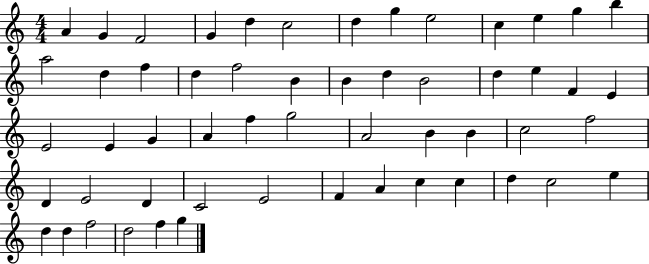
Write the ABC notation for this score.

X:1
T:
M:4/4
L:1/8
K:C
A2 G2 F4 | G2 d2 c4 | d2 g2 e4 | c2 e2 g2 b2 |
a4 d2 f2 | d2 f4 B2 | B2 d2 B4 | d2 e2 F2 E2 |
E4 E2 G2 | A2 f2 g4 | A4 B2 B2 | c4 f4 |
D2 E4 D2 | C4 E4 | F2 A2 c2 c2 | d2 c4 e2 |
d2 d2 f4 | d4 f2 g2 |]